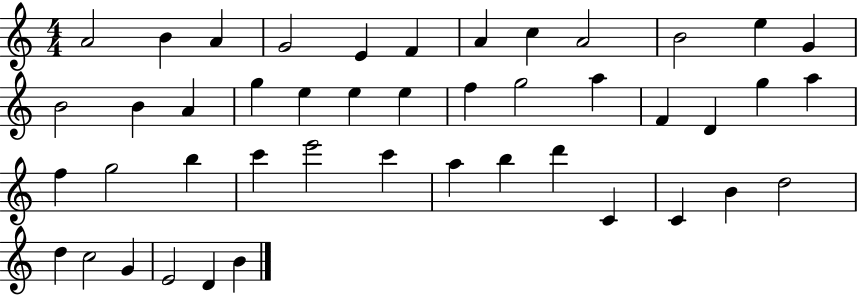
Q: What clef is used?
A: treble